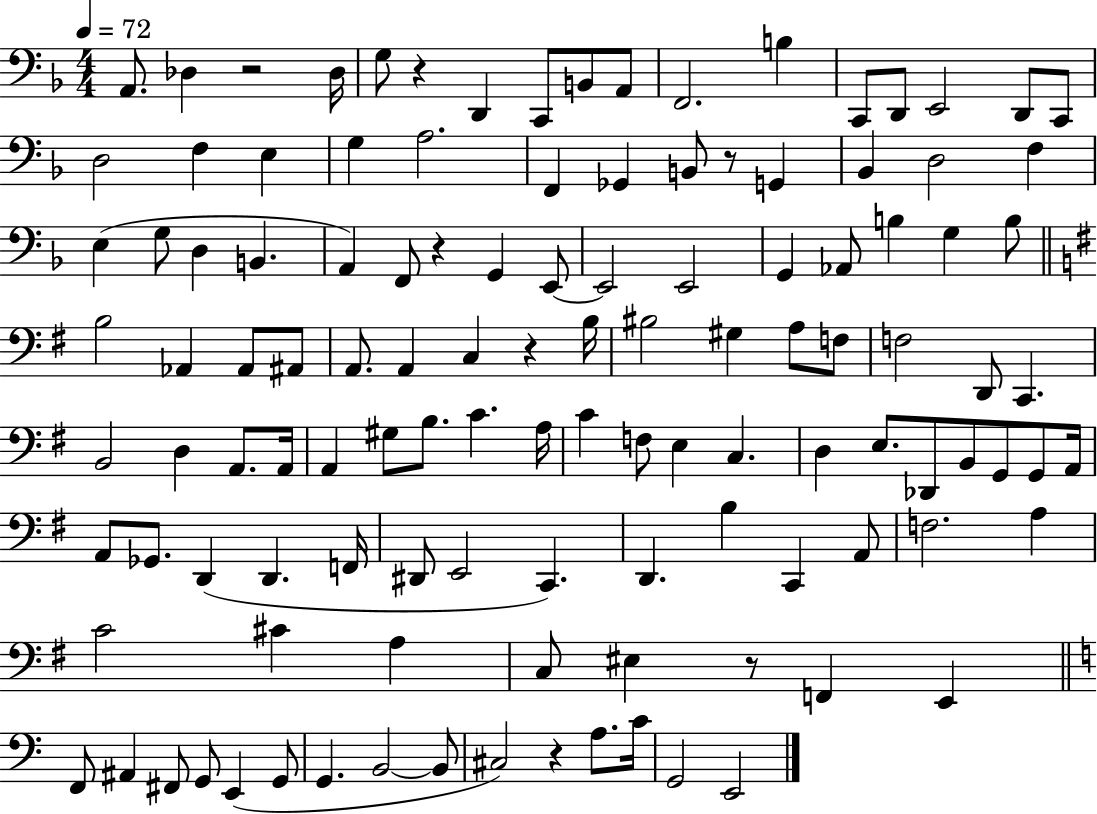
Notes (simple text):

A2/e. Db3/q R/h Db3/s G3/e R/q D2/q C2/e B2/e A2/e F2/h. B3/q C2/e D2/e E2/h D2/e C2/e D3/h F3/q E3/q G3/q A3/h. F2/q Gb2/q B2/e R/e G2/q Bb2/q D3/h F3/q E3/q G3/e D3/q B2/q. A2/q F2/e R/q G2/q E2/e E2/h E2/h G2/q Ab2/e B3/q G3/q B3/e B3/h Ab2/q Ab2/e A#2/e A2/e. A2/q C3/q R/q B3/s B#3/h G#3/q A3/e F3/e F3/h D2/e C2/q. B2/h D3/q A2/e. A2/s A2/q G#3/e B3/e. C4/q. A3/s C4/q F3/e E3/q C3/q. D3/q E3/e. Db2/e B2/e G2/e G2/e A2/s A2/e Gb2/e. D2/q D2/q. F2/s D#2/e E2/h C2/q. D2/q. B3/q C2/q A2/e F3/h. A3/q C4/h C#4/q A3/q C3/e E#3/q R/e F2/q E2/q F2/e A#2/q F#2/e G2/e E2/q G2/e G2/q. B2/h B2/e C#3/h R/q A3/e. C4/s G2/h E2/h